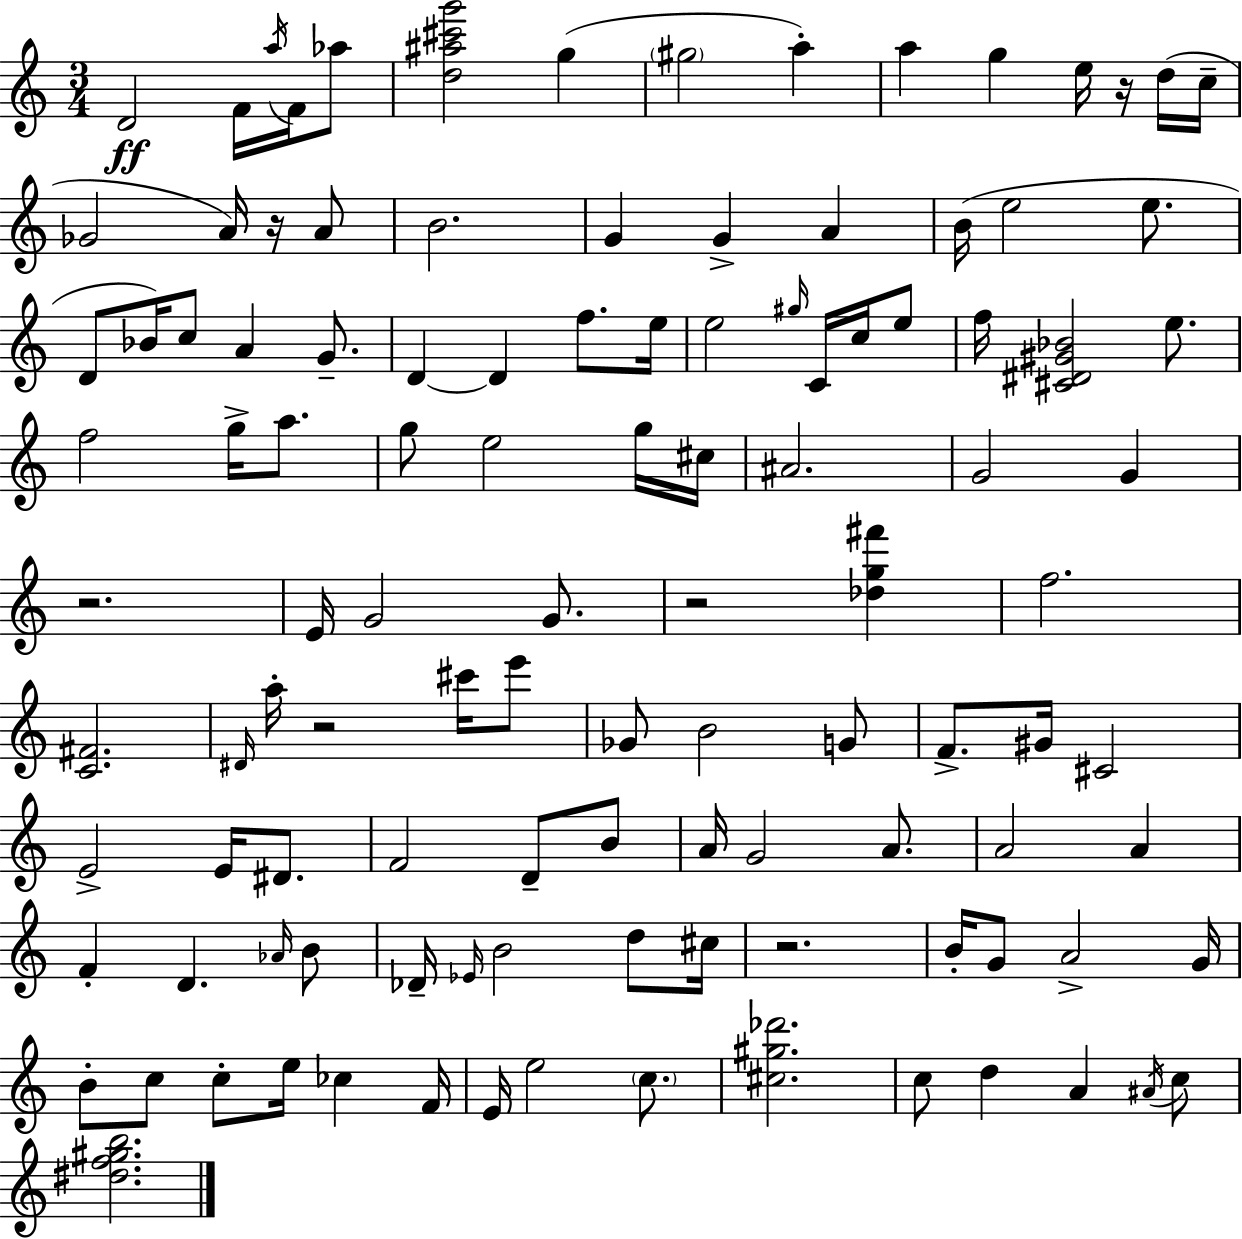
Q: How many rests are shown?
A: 6